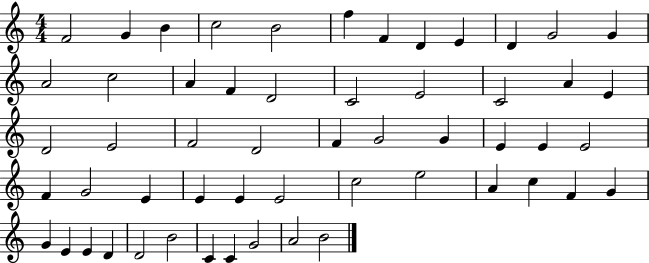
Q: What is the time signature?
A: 4/4